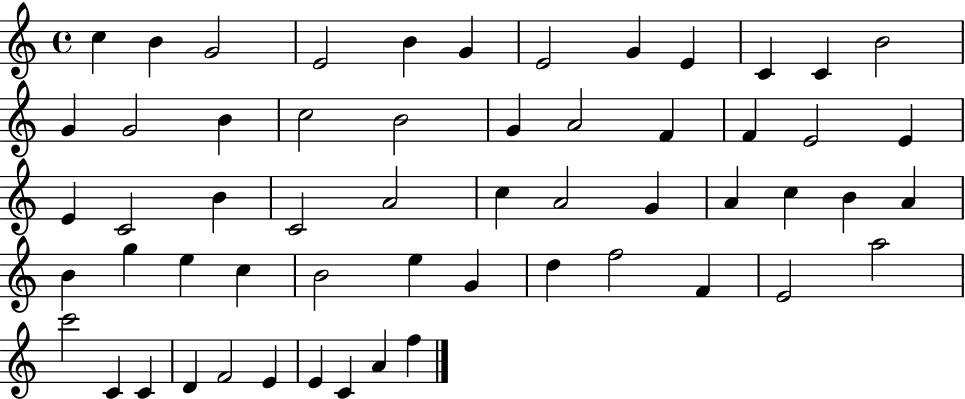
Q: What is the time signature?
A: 4/4